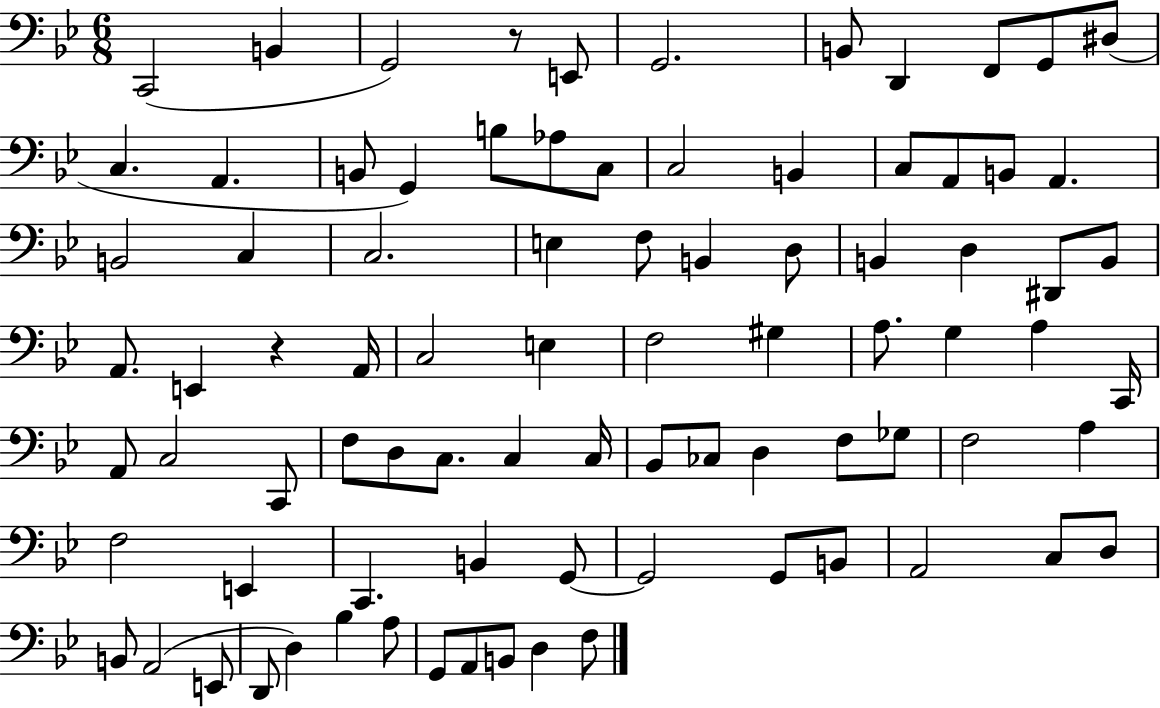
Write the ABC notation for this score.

X:1
T:
M:6/8
L:1/8
K:Bb clef=bass
(C,,4 =B,,2 | G,,4) z =E,, | G,,6 | =B,, D,,2 F,, G,, (^D, |
C,3 A,,3 | =B,, G,,2) =B, _A, C, | C,4 =B,,2 | C, A,, =B,, A,,3 |
=B,,4 C,2 | C,6 | =E,2 F, =B,,2 D, | =B,,2 D,2 ^D,, =B,, |
A,,3/2 =E,,2 z2 A,,/2 | C,4 =E,2 | F,4 ^G,2 | A,3/2 G,2 A,2 C,,/2 |
A,, C,4 C,, | F, D, C,3/2 C,2 C,/2 | B,, _C, D,2 F, _G, | F,4 A,2 |
F,4 =E,,2 | C,,3 =B,,2 G,,- | G,,4 G,, =B,, | A,,4 C, D, |
=B,, (A,,4 =E,, | D,, D,2) B,2 A, | G,, A,, =B,, D,2 F, |]